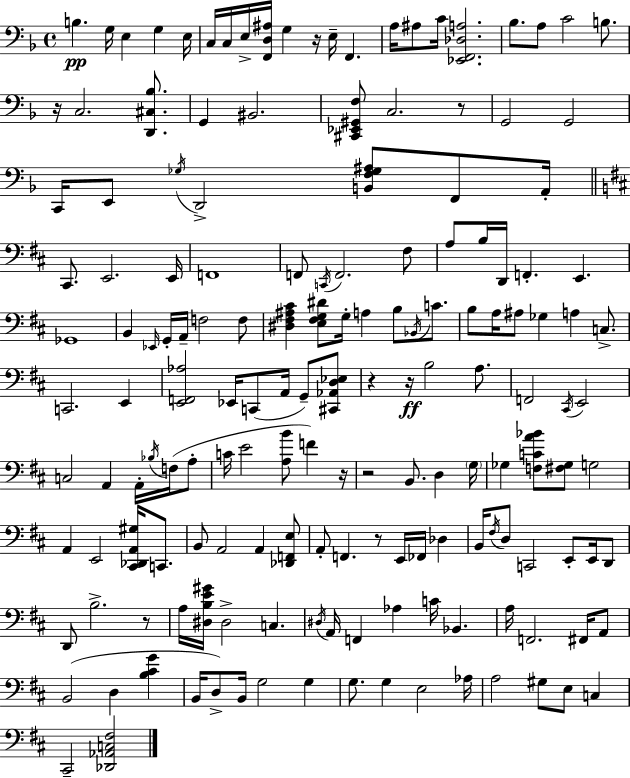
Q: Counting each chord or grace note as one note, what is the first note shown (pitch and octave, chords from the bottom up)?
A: B3